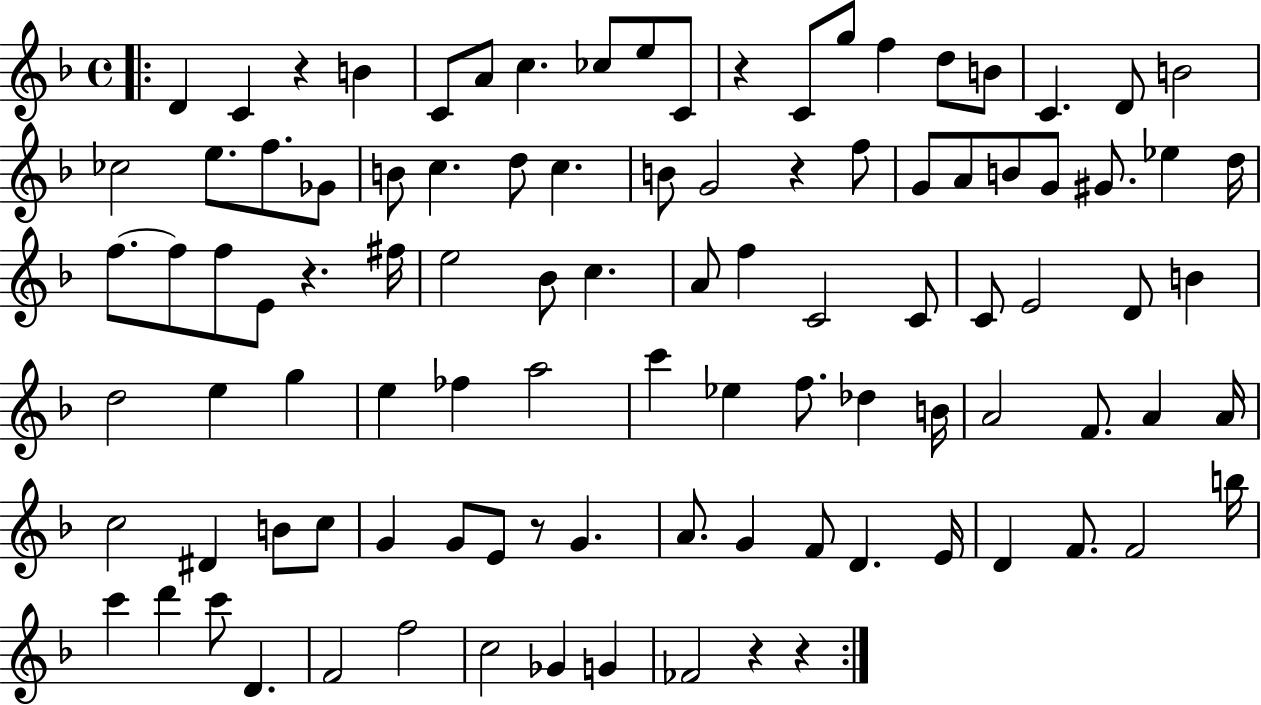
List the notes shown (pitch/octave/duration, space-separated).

D4/q C4/q R/q B4/q C4/e A4/e C5/q. Cb5/e E5/e C4/e R/q C4/e G5/e F5/q D5/e B4/e C4/q. D4/e B4/h Cb5/h E5/e. F5/e. Gb4/e B4/e C5/q. D5/e C5/q. B4/e G4/h R/q F5/e G4/e A4/e B4/e G4/e G#4/e. Eb5/q D5/s F5/e. F5/e F5/e E4/e R/q. F#5/s E5/h Bb4/e C5/q. A4/e F5/q C4/h C4/e C4/e E4/h D4/e B4/q D5/h E5/q G5/q E5/q Fb5/q A5/h C6/q Eb5/q F5/e. Db5/q B4/s A4/h F4/e. A4/q A4/s C5/h D#4/q B4/e C5/e G4/q G4/e E4/e R/e G4/q. A4/e. G4/q F4/e D4/q. E4/s D4/q F4/e. F4/h B5/s C6/q D6/q C6/e D4/q. F4/h F5/h C5/h Gb4/q G4/q Fb4/h R/q R/q